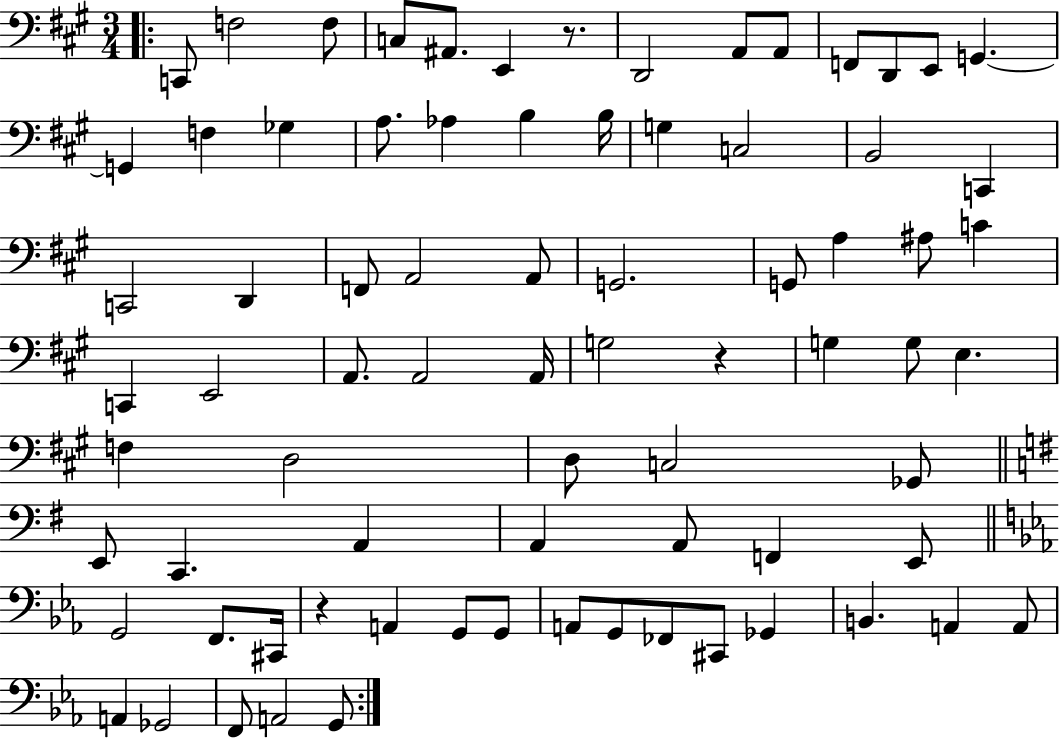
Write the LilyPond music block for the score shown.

{
  \clef bass
  \numericTimeSignature
  \time 3/4
  \key a \major
  \repeat volta 2 { \bar ".|:" c,8 f2 f8 | c8 ais,8. e,4 r8. | d,2 a,8 a,8 | f,8 d,8 e,8 g,4.~ | \break g,4 f4 ges4 | a8. aes4 b4 b16 | g4 c2 | b,2 c,4 | \break c,2 d,4 | f,8 a,2 a,8 | g,2. | g,8 a4 ais8 c'4 | \break c,4 e,2 | a,8. a,2 a,16 | g2 r4 | g4 g8 e4. | \break f4 d2 | d8 c2 ges,8 | \bar "||" \break \key g \major e,8 c,4. a,4 | a,4 a,8 f,4 e,8 | \bar "||" \break \key ees \major g,2 f,8. cis,16 | r4 a,4 g,8 g,8 | a,8 g,8 fes,8 cis,8 ges,4 | b,4. a,4 a,8 | \break a,4 ges,2 | f,8 a,2 g,8 | }
}